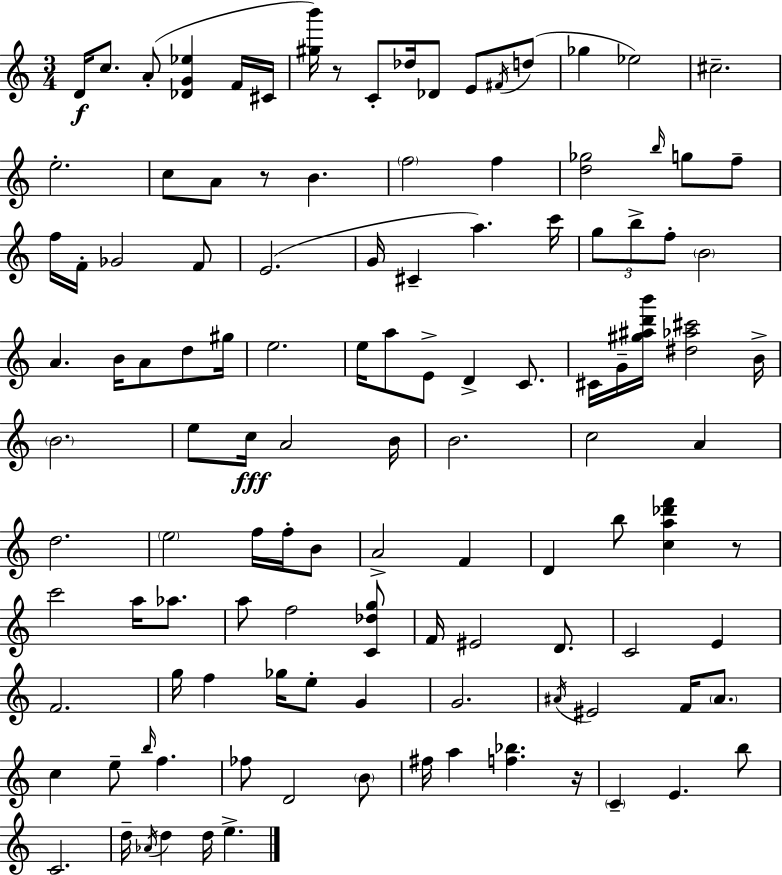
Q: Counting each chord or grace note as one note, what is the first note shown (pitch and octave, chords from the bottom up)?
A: D4